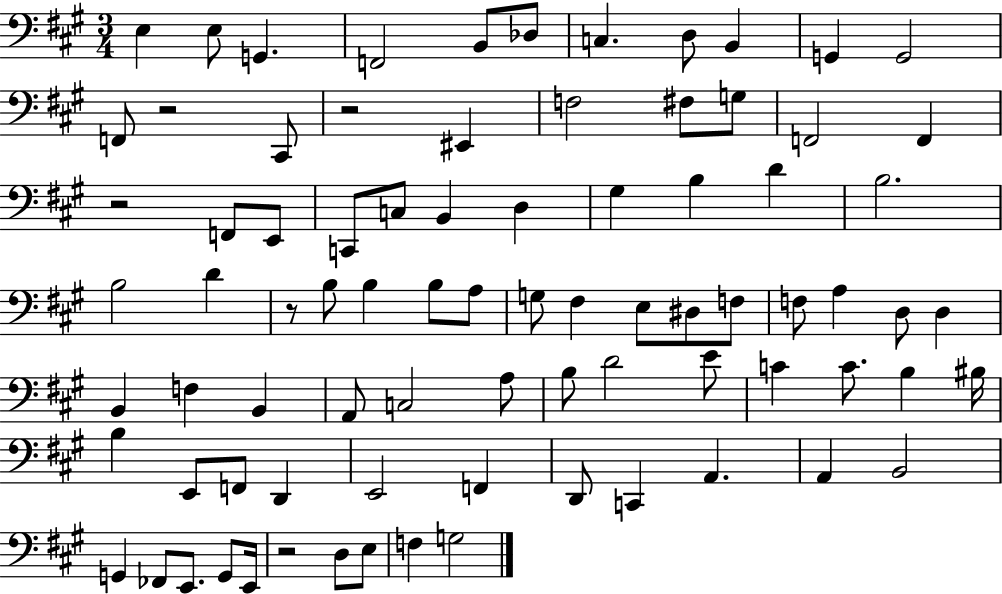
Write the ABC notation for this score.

X:1
T:
M:3/4
L:1/8
K:A clef=bass
E,2 E, =G,,3 | =F,,4 B,, _D, | =C,3 D, B,,2 | =G,,2 =G,,4 |
=F,, z4 C,, | z4 ^E,,2 | =F,4 ^F, =G, | =F,,4 =F,,2 |
z4 =F,, E,, | =C,, =C, B,,2 D,2 | G,2 B,2 D2 | B,6 |
B,4 D2 | z B, B,2 B, A, | =G, F,2 E, ^D, =F, | =F, A,2 D, D,2 |
B,,2 =F,2 B,,2 | A,, =C,4 A, | B, D4 E | =C2 =C3/2 B,2 ^B,/2 |
B,2 E,, =F,, D,,2 | E,,4 =F,,2 | D,, =C,,2 A,,3 | A,,2 B,,4 |
=G,,2 _F,, E,,3/2 =G,, E,,/2 | z4 D, E, | =F,2 =G,4 |]